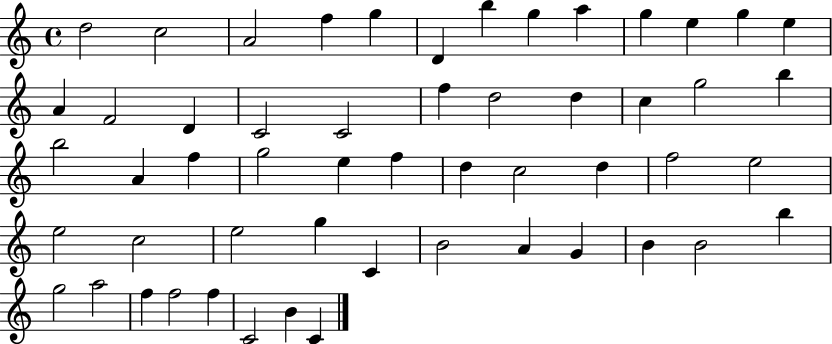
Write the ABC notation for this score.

X:1
T:
M:C
L:1/8
K:C
d4 c4 | A4 f2 g2 | D2 b2 g2 a2 | g2 e2 g2 e2 |
A2 F4 D2 | C4 C4 | f2 d4 d2 | c2 g4 b2 |
b4 A2 f2 | g4 e2 f2 | d2 c4 d2 | f4 e4 |
e4 c4 | e4 g2 C2 | B4 A2 G2 | B2 B4 b2 |
g4 a4 | f2 f4 f2 | C4 B2 C2 |]